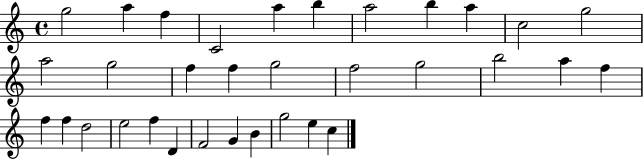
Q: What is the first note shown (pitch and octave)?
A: G5